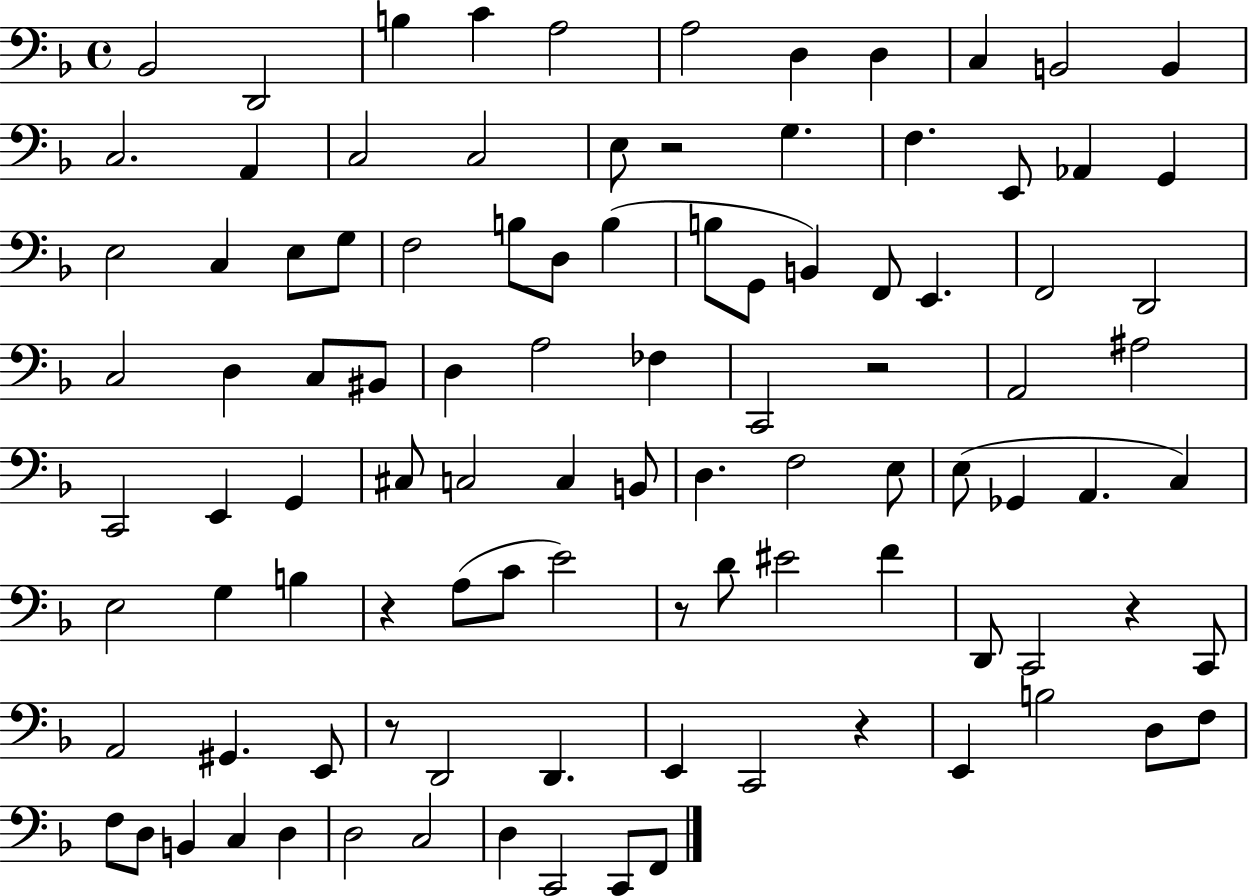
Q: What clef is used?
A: bass